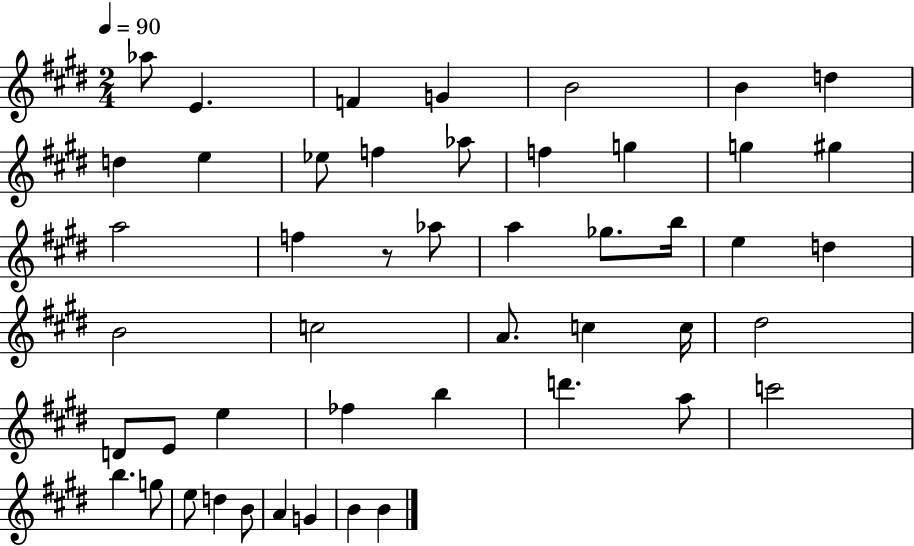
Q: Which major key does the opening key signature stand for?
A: E major